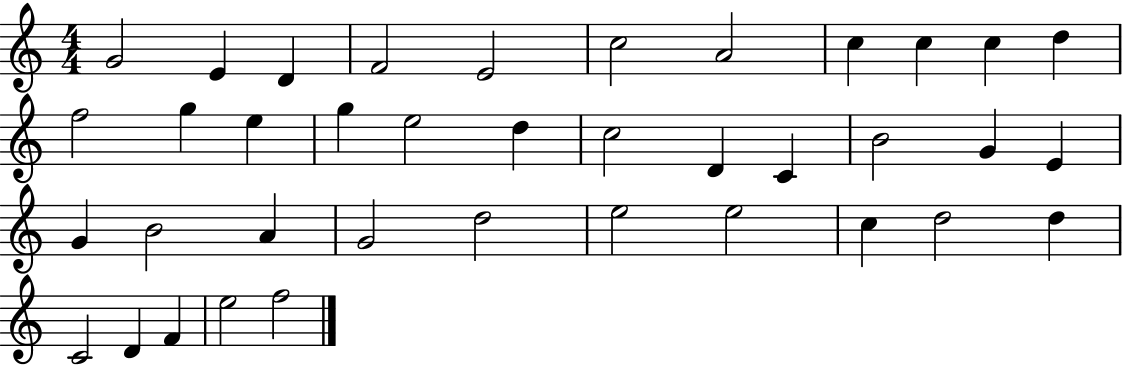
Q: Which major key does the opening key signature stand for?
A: C major